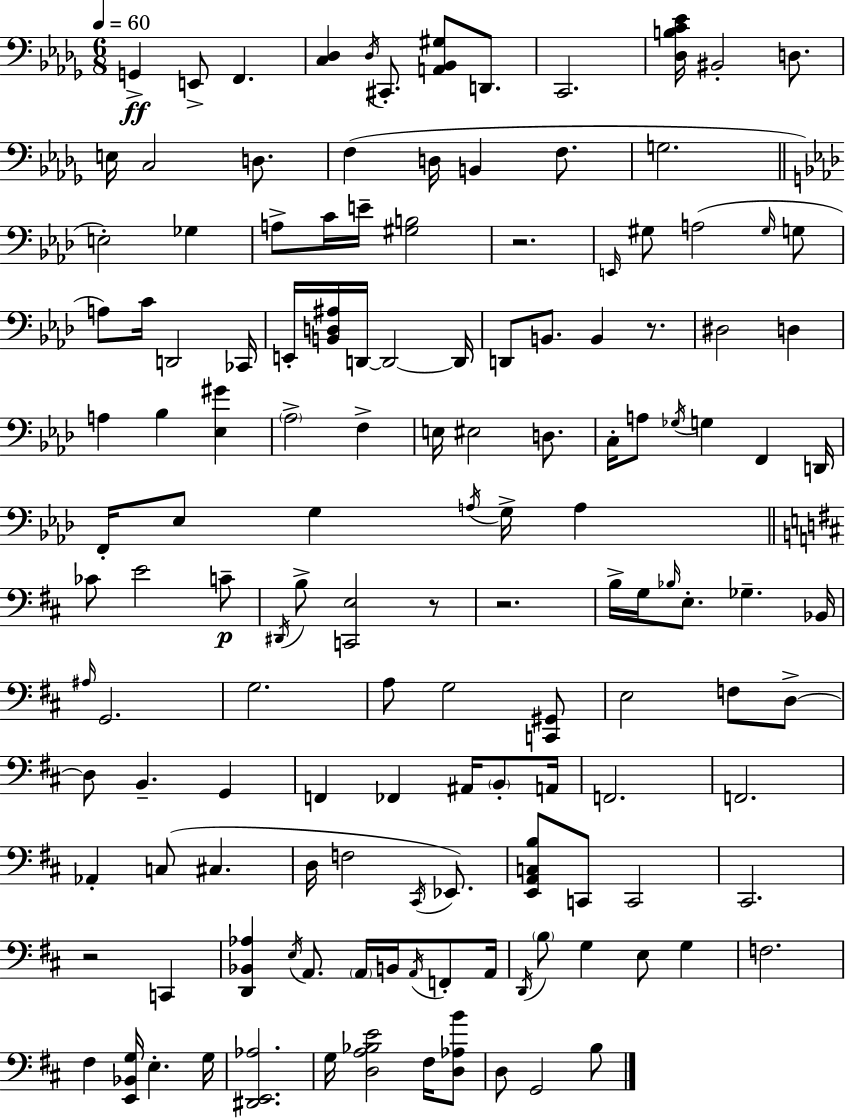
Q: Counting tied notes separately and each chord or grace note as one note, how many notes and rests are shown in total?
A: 139